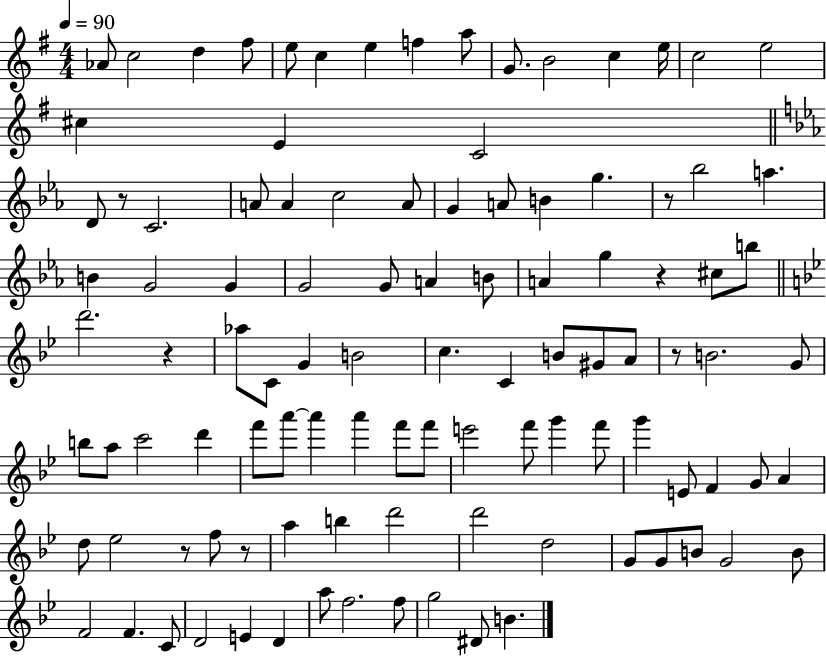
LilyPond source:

{
  \clef treble
  \numericTimeSignature
  \time 4/4
  \key g \major
  \tempo 4 = 90
  aes'8 c''2 d''4 fis''8 | e''8 c''4 e''4 f''4 a''8 | g'8. b'2 c''4 e''16 | c''2 e''2 | \break cis''4 e'4 c'2 | \bar "||" \break \key ees \major d'8 r8 c'2. | a'8 a'4 c''2 a'8 | g'4 a'8 b'4 g''4. | r8 bes''2 a''4. | \break b'4 g'2 g'4 | g'2 g'8 a'4 b'8 | a'4 g''4 r4 cis''8 b''8 | \bar "||" \break \key g \minor d'''2. r4 | aes''8 c'8 g'4 b'2 | c''4. c'4 b'8 gis'8 a'8 | r8 b'2. g'8 | \break b''8 a''8 c'''2 d'''4 | f'''8 a'''8~ a'''4 a'''4 f'''8 f'''8 | e'''2 f'''8 g'''4 f'''8 | g'''4 e'8 f'4 g'8 a'4 | \break d''8 ees''2 r8 f''8 r8 | a''4 b''4 d'''2 | d'''2 d''2 | g'8 g'8 b'8 g'2 b'8 | \break f'2 f'4. c'8 | d'2 e'4 d'4 | a''8 f''2. f''8 | g''2 dis'8 b'4. | \break \bar "|."
}